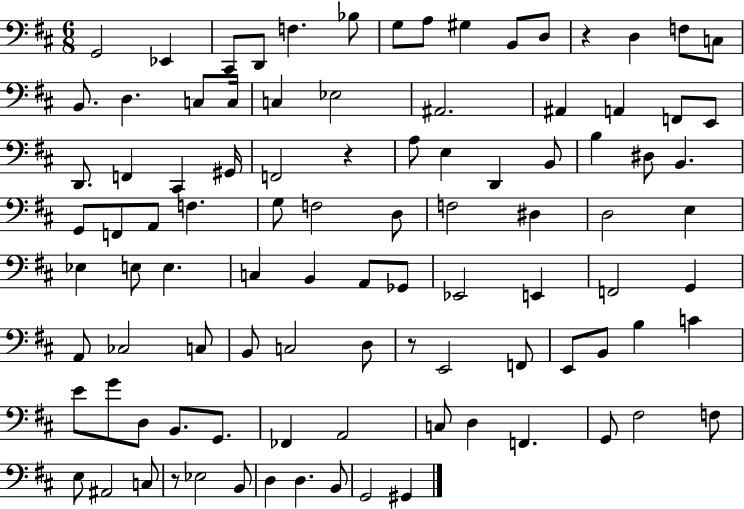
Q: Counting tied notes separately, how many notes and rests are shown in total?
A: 98